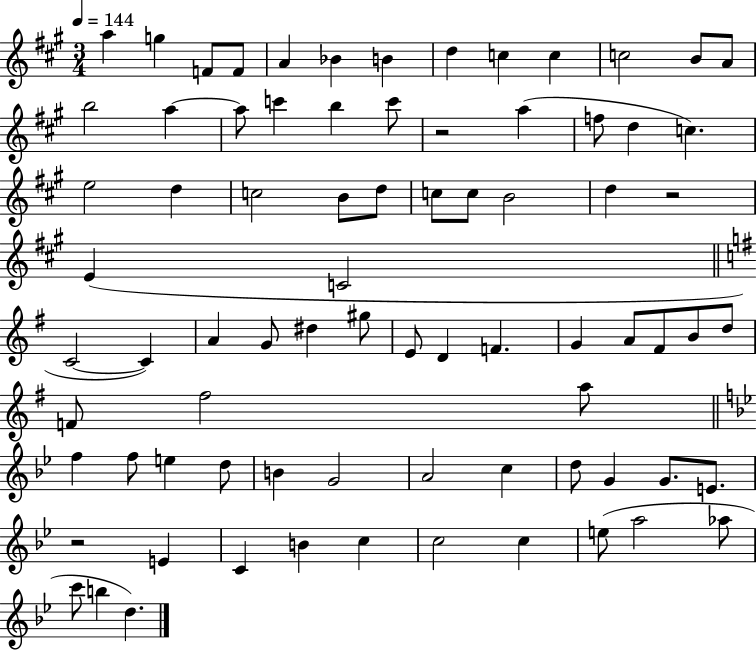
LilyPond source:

{
  \clef treble
  \numericTimeSignature
  \time 3/4
  \key a \major
  \tempo 4 = 144
  a''4 g''4 f'8 f'8 | a'4 bes'4 b'4 | d''4 c''4 c''4 | c''2 b'8 a'8 | \break b''2 a''4~ | a''8 c'''4 b''4 c'''8 | r2 a''4( | f''8 d''4 c''4.) | \break e''2 d''4 | c''2 b'8 d''8 | c''8 c''8 b'2 | d''4 r2 | \break e'4( c'2 | \bar "||" \break \key e \minor c'2~ c'4) | a'4 g'8 dis''4 gis''8 | e'8 d'4 f'4. | g'4 a'8 fis'8 b'8 d''8 | \break f'8 fis''2 a''8 | \bar "||" \break \key bes \major f''4 f''8 e''4 d''8 | b'4 g'2 | a'2 c''4 | d''8 g'4 g'8. e'8. | \break r2 e'4 | c'4 b'4 c''4 | c''2 c''4 | e''8( a''2 aes''8 | \break c'''8 b''4 d''4.) | \bar "|."
}